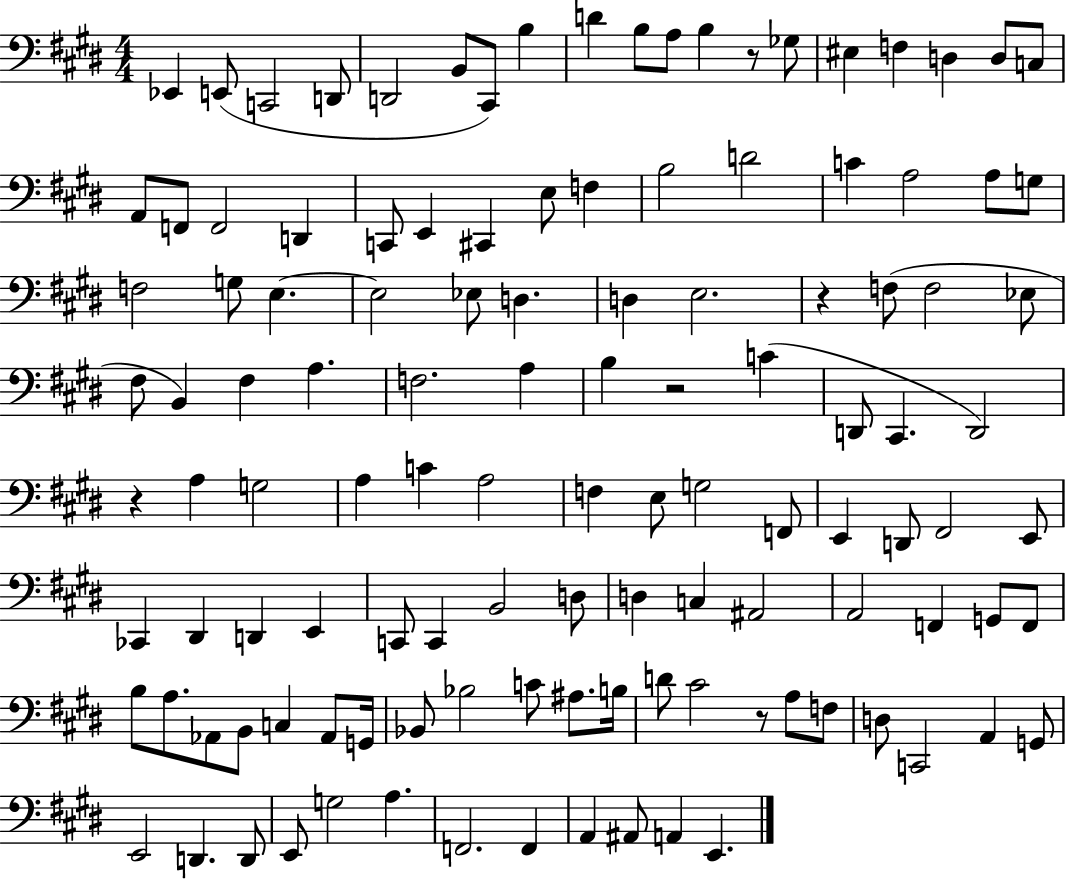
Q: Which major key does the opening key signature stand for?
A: E major